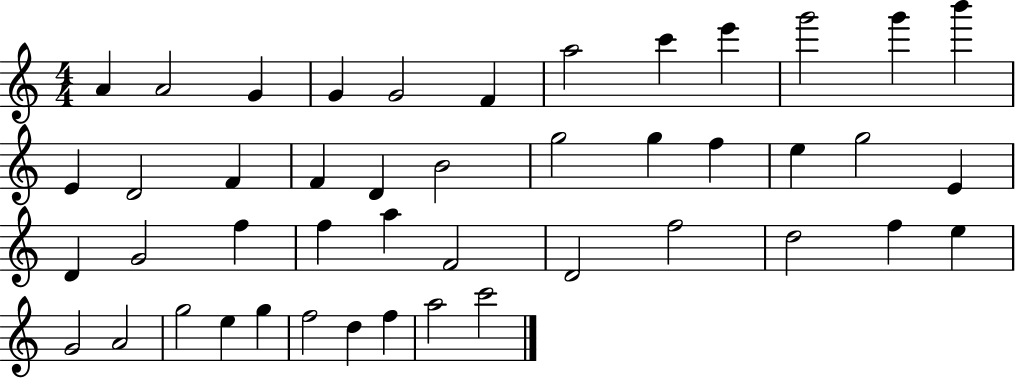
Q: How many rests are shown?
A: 0